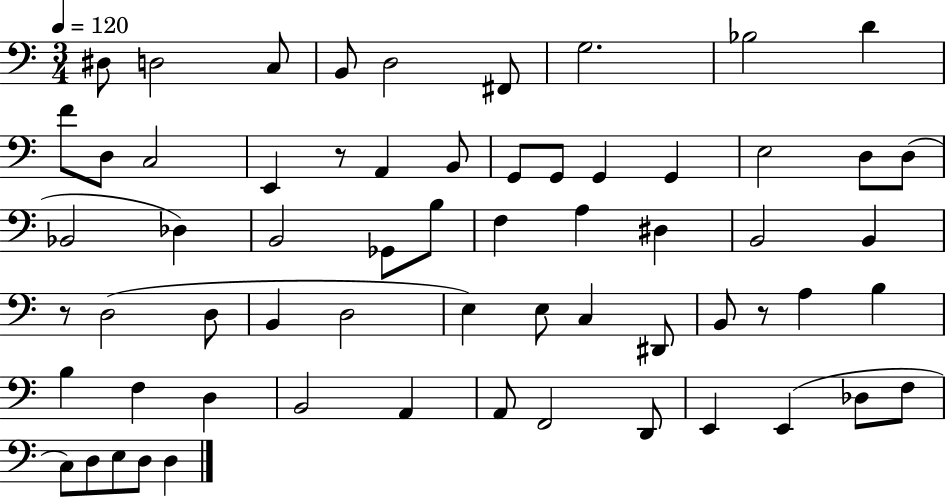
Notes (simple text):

D#3/e D3/h C3/e B2/e D3/h F#2/e G3/h. Bb3/h D4/q F4/e D3/e C3/h E2/q R/e A2/q B2/e G2/e G2/e G2/q G2/q E3/h D3/e D3/e Bb2/h Db3/q B2/h Gb2/e B3/e F3/q A3/q D#3/q B2/h B2/q R/e D3/h D3/e B2/q D3/h E3/q E3/e C3/q D#2/e B2/e R/e A3/q B3/q B3/q F3/q D3/q B2/h A2/q A2/e F2/h D2/e E2/q E2/q Db3/e F3/e C3/e D3/e E3/e D3/e D3/q